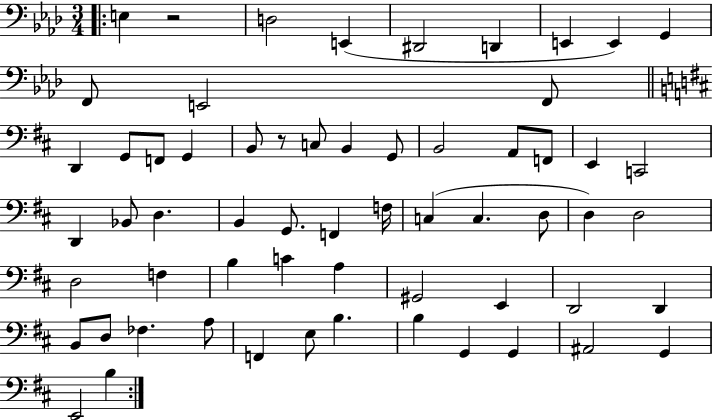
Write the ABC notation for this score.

X:1
T:
M:3/4
L:1/8
K:Ab clef=bass
|: =E,2 z4 | =D,4 (=E,,2 | ^D,,4 =D,,2 | =E,,2 =E,,2) G,,2 |
F,, =E,,4 F,, ||
K:D clef=bass
D,,2 G,, =F,, G,,2 | B,, z =C, B,,2 G,, | B,,4 A,, =F,, | E,,2 =C,,4 |
D,,2 _B,, D,3 | B,,2 G,,3/2 =F,,2 =F,/2 | (=C,2 =C,3 D, | D,2) D,4 |
D,4 =F,2 | B,2 =C2 A,2 | ^G,,4 E,,2 | D,,4 D,,2 |
B,, D, _F,3 A, | =F,,2 E, B,3 | B,2 G,,2 G,,2 | ^A,,4 G,,2 |
E,,4 B,2 :|